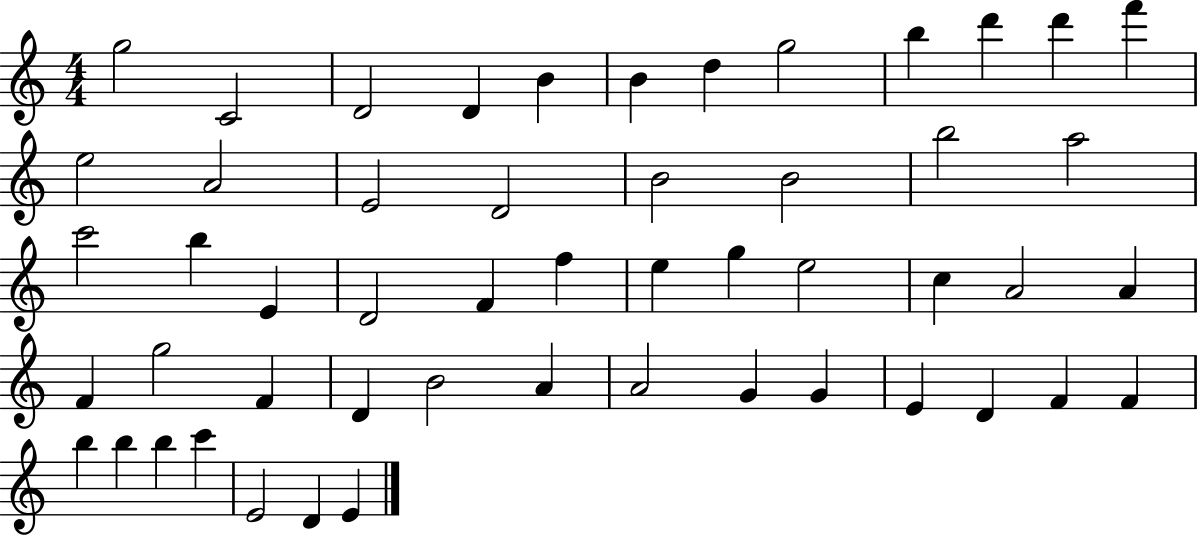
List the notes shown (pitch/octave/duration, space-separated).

G5/h C4/h D4/h D4/q B4/q B4/q D5/q G5/h B5/q D6/q D6/q F6/q E5/h A4/h E4/h D4/h B4/h B4/h B5/h A5/h C6/h B5/q E4/q D4/h F4/q F5/q E5/q G5/q E5/h C5/q A4/h A4/q F4/q G5/h F4/q D4/q B4/h A4/q A4/h G4/q G4/q E4/q D4/q F4/q F4/q B5/q B5/q B5/q C6/q E4/h D4/q E4/q